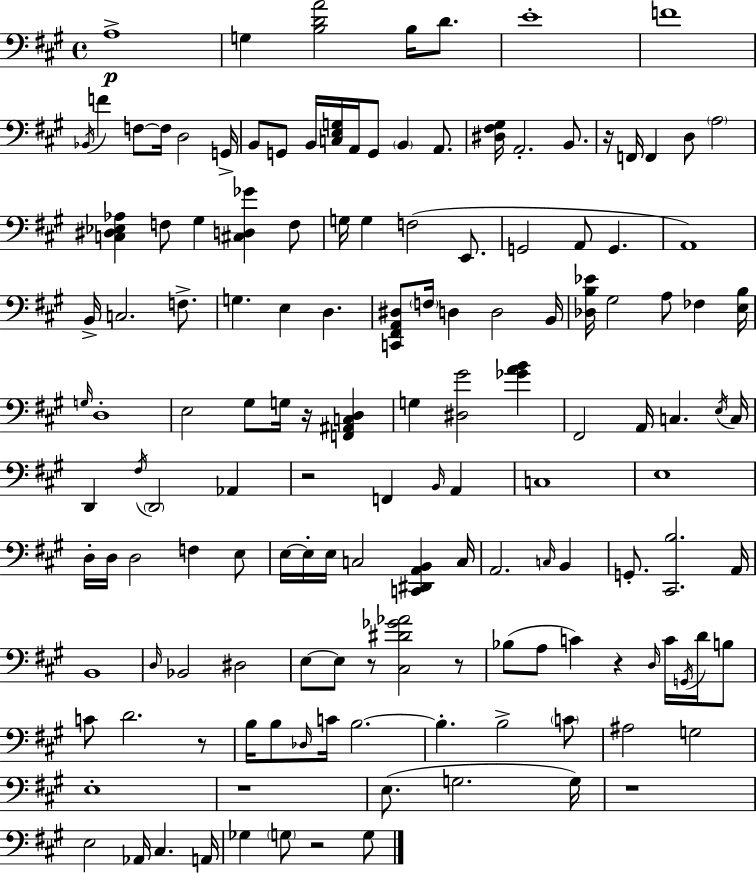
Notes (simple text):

A3/w G3/q [B3,D4,A4]/h B3/s D4/e. E4/w F4/w {Bb2/s} F4/q F3/e F3/s D3/h G2/s B2/e G2/e B2/s [C3,E3,G3]/s A2/s G2/e B2/q A2/e. [D#3,F#3,G#3]/s A2/h. B2/e. R/s F2/s F2/q D3/e A3/h [C3,D#3,Eb3,Ab3]/q F3/e G#3/q [C#3,D3,Gb4]/q F3/e G3/s G3/q F3/h E2/e. G2/h A2/e G2/q. A2/w B2/s C3/h. F3/e. G3/q. E3/q D3/q. [C2,F#2,A2,D#3]/e F3/s D3/q D3/h B2/s [Db3,B3,Eb4]/s G#3/h A3/e Fb3/q [E3,B3]/s {G3/s} D3/w E3/h G#3/e G3/s R/s [F2,A#2,C3,D3]/q G3/q [D#3,G#4]/h [Gb4,A4,B4]/q F#2/h A2/s C3/q. {E3/s} C3/s D2/q {F#3/s} D2/h Ab2/q R/h F2/q {B2/s} A2/q C3/w E3/w D3/s D3/s D3/h F3/q E3/e E3/s E3/s E3/s C3/h [C2,D#2,A2,B2]/q C3/s A2/h. {C3/s} B2/q G2/e. [C#2,B3]/h. A2/s B2/w {D3/s} Bb2/h D#3/h E3/e E3/e R/e [C#3,D#4,Gb4,Ab4]/h R/e Bb3/e A3/e C4/q R/q {D3/s} C4/s {G2/s} D4/s B3/e C4/e D4/h. R/e B3/s B3/e {Db3/s} C4/s B3/h. B3/q. B3/h C4/e A#3/h G3/h E3/w R/w E3/e. G3/h. G3/s R/w E3/h Ab2/s C#3/q. A2/s Gb3/q G3/e R/h G3/e